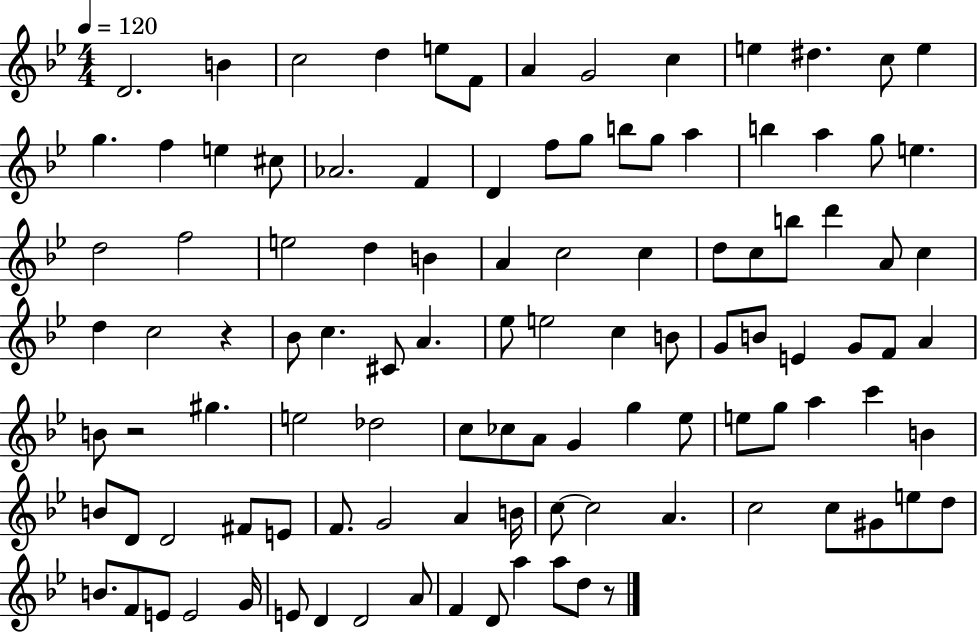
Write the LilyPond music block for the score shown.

{
  \clef treble
  \numericTimeSignature
  \time 4/4
  \key bes \major
  \tempo 4 = 120
  d'2. b'4 | c''2 d''4 e''8 f'8 | a'4 g'2 c''4 | e''4 dis''4. c''8 e''4 | \break g''4. f''4 e''4 cis''8 | aes'2. f'4 | d'4 f''8 g''8 b''8 g''8 a''4 | b''4 a''4 g''8 e''4. | \break d''2 f''2 | e''2 d''4 b'4 | a'4 c''2 c''4 | d''8 c''8 b''8 d'''4 a'8 c''4 | \break d''4 c''2 r4 | bes'8 c''4. cis'8 a'4. | ees''8 e''2 c''4 b'8 | g'8 b'8 e'4 g'8 f'8 a'4 | \break b'8 r2 gis''4. | e''2 des''2 | c''8 ces''8 a'8 g'4 g''4 ees''8 | e''8 g''8 a''4 c'''4 b'4 | \break b'8 d'8 d'2 fis'8 e'8 | f'8. g'2 a'4 b'16 | c''8~ c''2 a'4. | c''2 c''8 gis'8 e''8 d''8 | \break b'8. f'8 e'8 e'2 g'16 | e'8 d'4 d'2 a'8 | f'4 d'8 a''4 a''8 d''8 r8 | \bar "|."
}